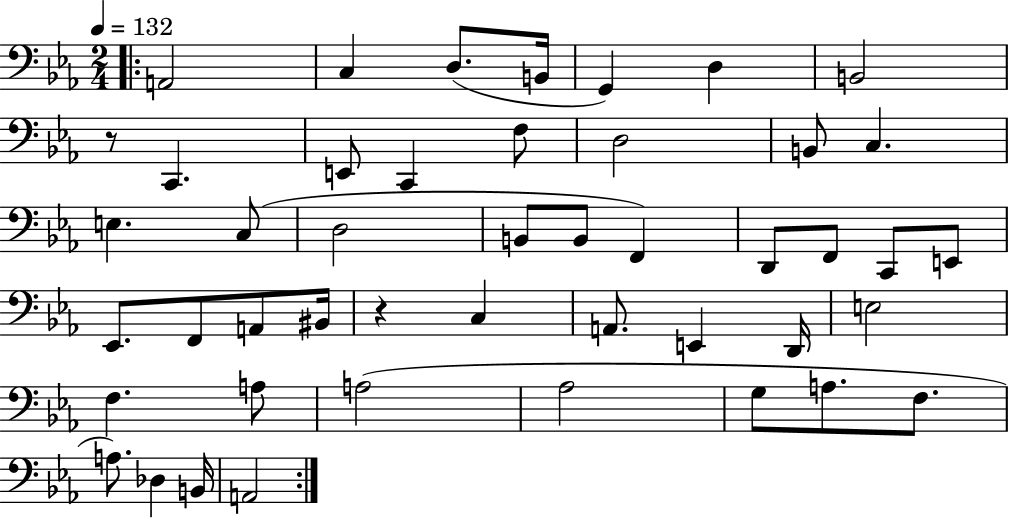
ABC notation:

X:1
T:
M:2/4
L:1/8
Q:1/4=132
K:Eb clef=bass
|: =A,,4 | C,2 (D,3/2 =B,,/2 | G,,2) D,2 | =B,,4 |
z C,,3 | =E,, C,,2 F, | D,4 | =B,, C,3 |
=E,3 (C, | D,4 | =B,, =B,, F,,2) | D,, F,, C,, =E,, |
E,,3/2 F,, =A,, ^B,,/2 | z2 C,2 | =A,,3/2 =E,,2 D,,/2 | =E,4 |
F,3 =A, | (=A,4 | A,4 | G, =A,3/2 F,3/2 |
=A,3/2) _D,2 =B,,/2 | =A,,4 :|